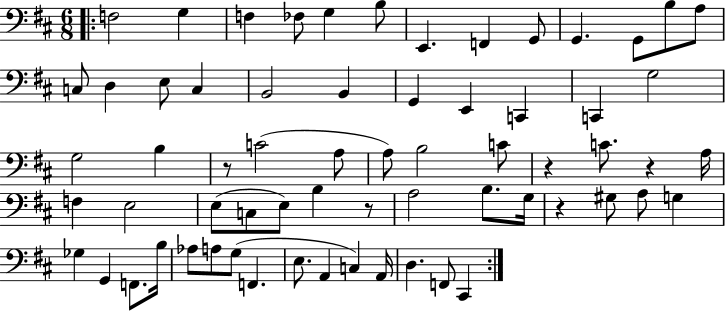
{
  \clef bass
  \numericTimeSignature
  \time 6/8
  \key d \major
  \repeat volta 2 { \bar ".|:" f2 g4 | f4 fes8 g4 b8 | e,4. f,4 g,8 | g,4. g,8 b8 a8 | \break c8 d4 e8 c4 | b,2 b,4 | g,4 e,4 c,4 | c,4 g2 | \break g2 b4 | r8 c'2( a8 | a8) b2 c'8 | r4 c'8. r4 a16 | \break f4 e2 | e8( c8 e8) b4 r8 | a2 b8. g16 | r4 gis8 a8 g4 | \break ges4 g,4 f,8. b16 | aes8 a8 g8( f,4. | e8. a,4 c4) a,16 | d4. f,8 cis,4 | \break }
}